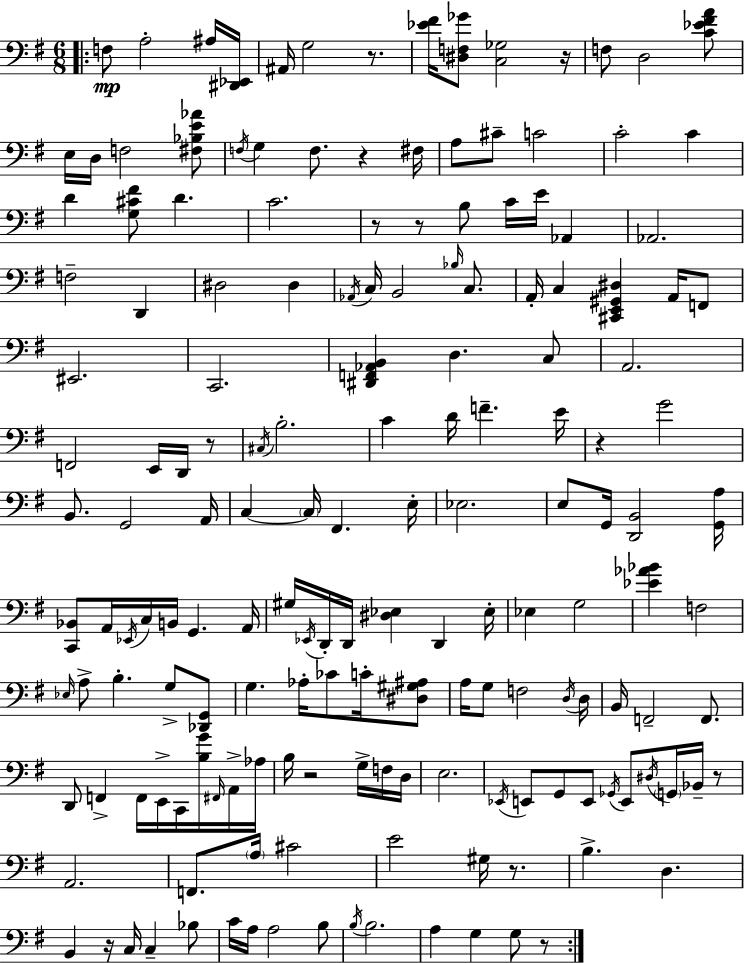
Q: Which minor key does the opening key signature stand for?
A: E minor